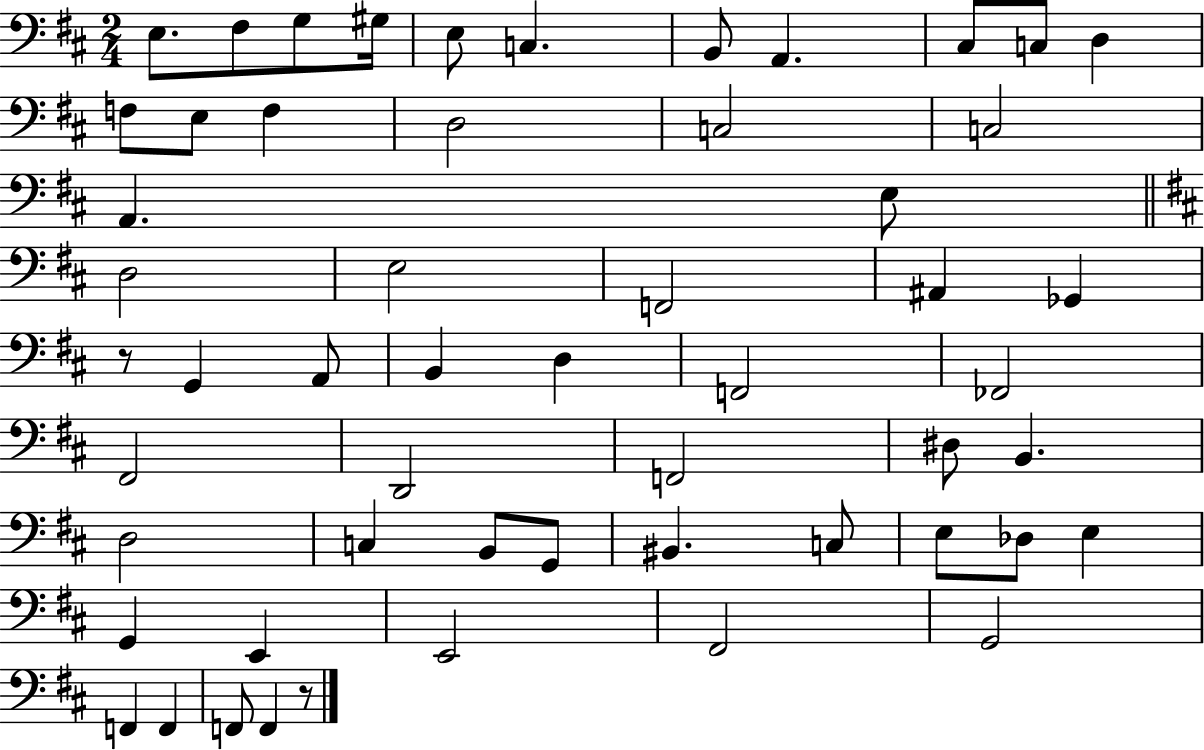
E3/e. F#3/e G3/e G#3/s E3/e C3/q. B2/e A2/q. C#3/e C3/e D3/q F3/e E3/e F3/q D3/h C3/h C3/h A2/q. E3/e D3/h E3/h F2/h A#2/q Gb2/q R/e G2/q A2/e B2/q D3/q F2/h Fb2/h F#2/h D2/h F2/h D#3/e B2/q. D3/h C3/q B2/e G2/e B#2/q. C3/e E3/e Db3/e E3/q G2/q E2/q E2/h F#2/h G2/h F2/q F2/q F2/e F2/q R/e